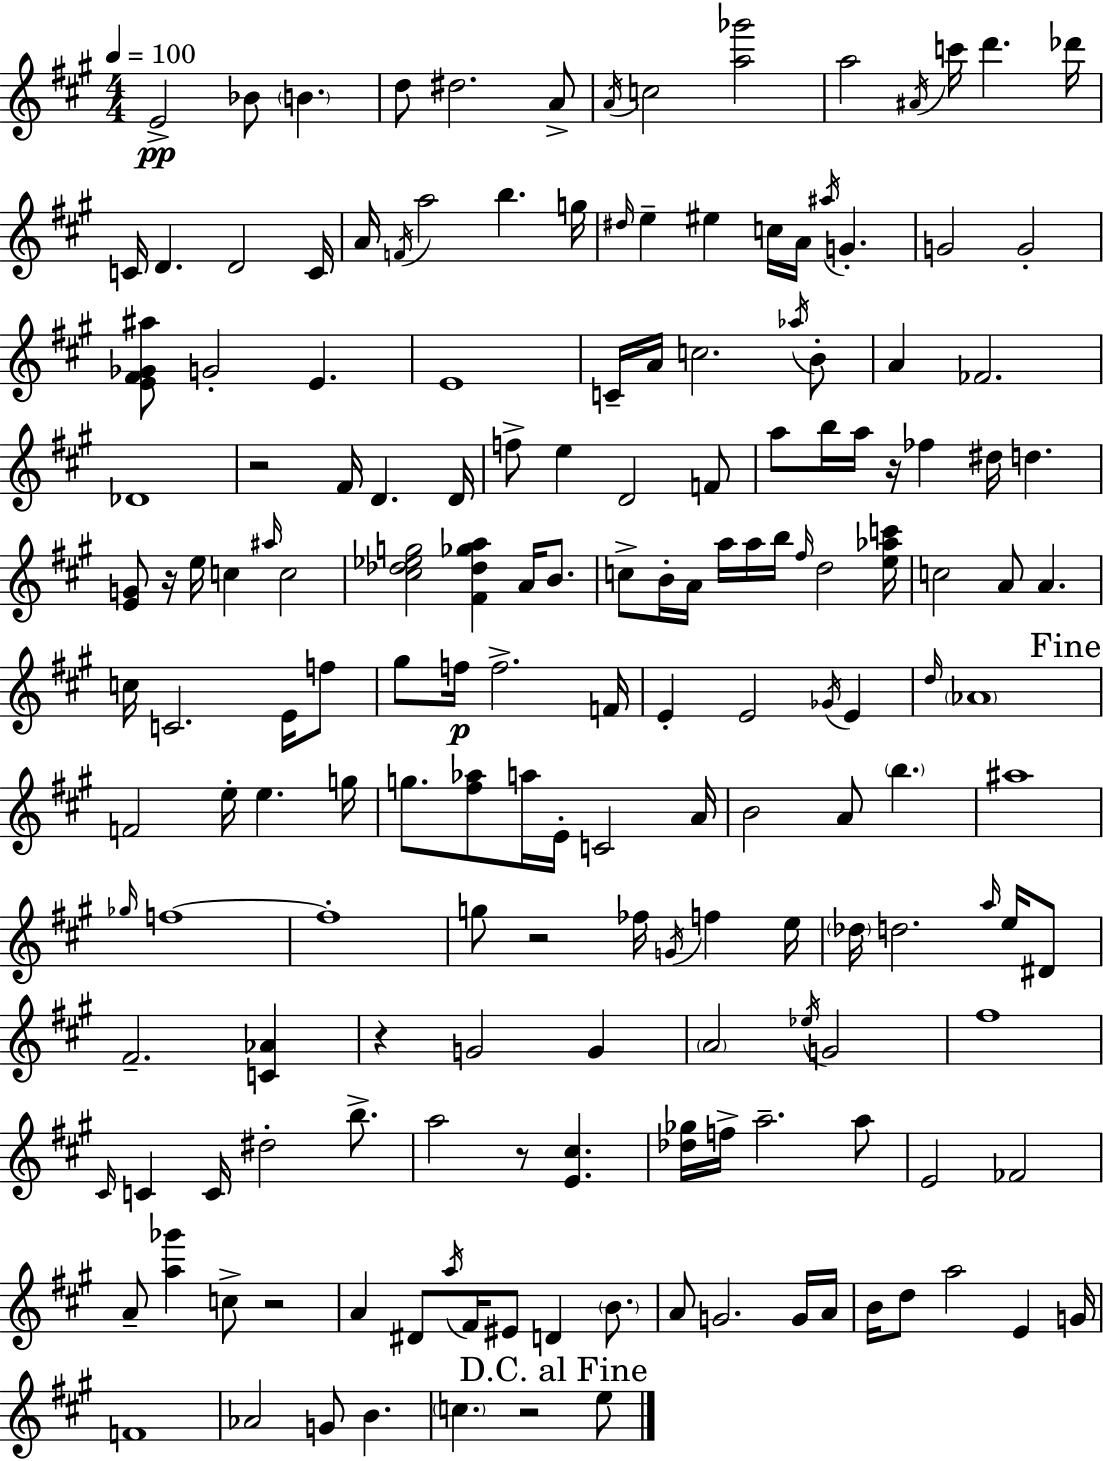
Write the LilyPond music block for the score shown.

{
  \clef treble
  \numericTimeSignature
  \time 4/4
  \key a \major
  \tempo 4 = 100
  e'2->\pp bes'8 \parenthesize b'4. | d''8 dis''2. a'8-> | \acciaccatura { a'16 } c''2 <a'' ges'''>2 | a''2 \acciaccatura { ais'16 } c'''16 d'''4. des'''16 | \break c'16 d'4. d'2 c'16 | a'16 \acciaccatura { f'16 } a''2 b''4. g''16 | \grace { dis''16 } e''4-- eis''4 c''16 a'16 \acciaccatura { ais''16 } g'4.-. | g'2 g'2-. | \break <e' fis' ges' ais''>8 g'2-. e'4. | e'1 | c'16-- a'16 c''2. \acciaccatura { aes''16 } b'8-. | a'4 fes'2. | \break des'1 | r2 fis'16 d'4. d'16 | f''8-> e''4 d'2 f'8 | a''8 b''16 a''16 r16 fes''4 dis''16 d''4. | \break <e' g'>8 r16 e''16 c''4 \grace { ais''16 } c''2 | <cis'' des'' ees'' g''>2 <fis' des'' ges'' a''>4 a'16 b'8. | c''8-> b'16-. a'16 a''16 a''16 b''16 \grace { fis''16 } d''2 <e'' aes'' c'''>16 | c''2 a'8 a'4. | \break c''16 c'2. e'16 f''8 | gis''8 f''16\p f''2.-> f'16 | e'4-. e'2 \acciaccatura { ges'16 } e'4 | \grace { d''16 } \parenthesize aes'1 | \break \once \override Score.RehearsalMark.break-visibility = #begin-of-line-invisible \once \override Score.RehearsalMark.self-alignment-X = #RIGHT \mark "Fine" f'2 e''16-. e''4. g''16 | g''8. <fis'' aes''>8 a''16 e'16-. c'2 a'16 | b'2 a'8 \parenthesize b''4. | ais''1 | \break \grace { ges''16 } f''1~ | f''1-. | g''8 r2 fes''16 \acciaccatura { g'16 } f''4 e''16 | \parenthesize des''16 d''2. \grace { a''16 } e''16 dis'8 | \break fis'2.-- <c' aes'>4 | r4 g'2 g'4 | \parenthesize a'2 \acciaccatura { ees''16 } g'2 | fis''1 | \break \grace { cis'16 } c'4 c'16 dis''2-. b''8.-> | a''2 r8 <e' cis''>4. | <des'' ges''>16 f''16-> a''2.-- a''8 | e'2 fes'2 | \break a'8-- <a'' ges'''>4 c''8-> r2 | a'4 dis'8 \acciaccatura { a''16 } fis'16 eis'8 d'4 \parenthesize b'8. | a'8 g'2. g'16 a'16 | b'16 d''8 a''2 e'4 g'16 | \break f'1 | aes'2 g'8 b'4. | \parenthesize c''4. r2 e''8 | \once \override Score.RehearsalMark.break-visibility = #begin-of-line-invisible \once \override Score.RehearsalMark.self-alignment-X = #RIGHT \mark "D.C. al Fine" \bar "|."
}